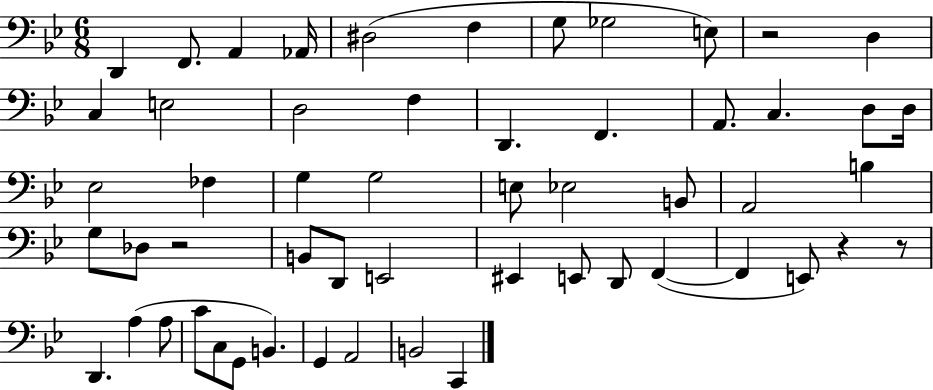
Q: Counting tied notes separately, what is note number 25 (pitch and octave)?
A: E3